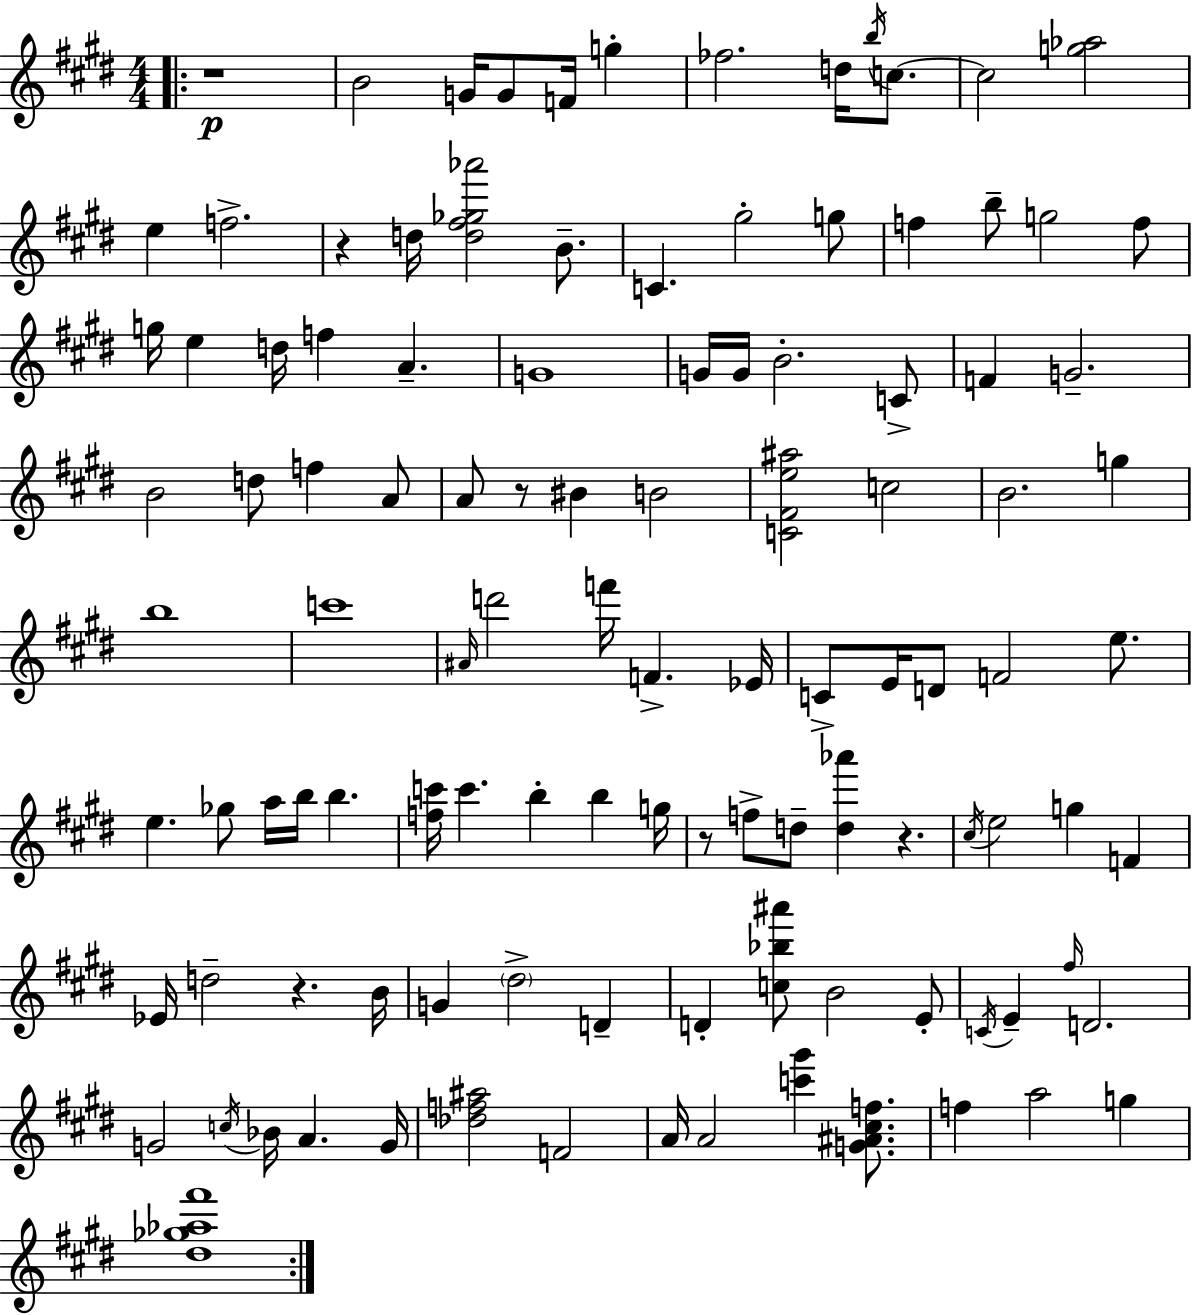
X:1
T:
M:4/4
L:1/8
K:E
|: !p!z8 | B4 =G/2 =G =F/2 .=g2 | _f6 =d/2 {/b/2} =c3/2- | =c4 [=g_a]4 |
e2 !accent!=f6 | z2 =d/2 [=df_g_a']4 !tenuto!B3/2 | =C3 .g4 =g | =f2 !tenuto!b =g4 =f |
=g/2 e2 =d/2 =f2 !tenuto!A3 | =G8 | =G/2 =G/2 .B6 !accent!=C | =F2 !tenuto!=G6 |
B4 =d =f2 A | A z ^B2 =B4 | [=CFe^a]4 =c4 | B6 =g2 |
b8 | =c'8 | {^A/2} =d'4 =f'/2 !accent!=F3 _E/2 | !accent!=C E/2 =D =F4 e3/2 |
e3 _g a/2 b/2 b3 | [=f=c']/2 =c'3 .b2 b2 =g/2 | z !accent!=f !tenuto!=d [=d_a']2 z3 | {/c/2} e4 =g2 =F2 |
_E/2 !tenuto!=d4 z3 B/2 | =G2 !accent!d4 !tenuto!=D2 | .=D2 [=c_b^a'] =B4 .E | {/=C/2} !tenuto!E2 {f/2} =D6 |
=G4 {/=c/2} _B/2 A3 =G/2 | [_d=f^a]4 =F4 | A/2 A4 [=c'g']2 [=G^A^c=f]3/2 | =f2 a4 =g2 |
[d_g_af']8 :|